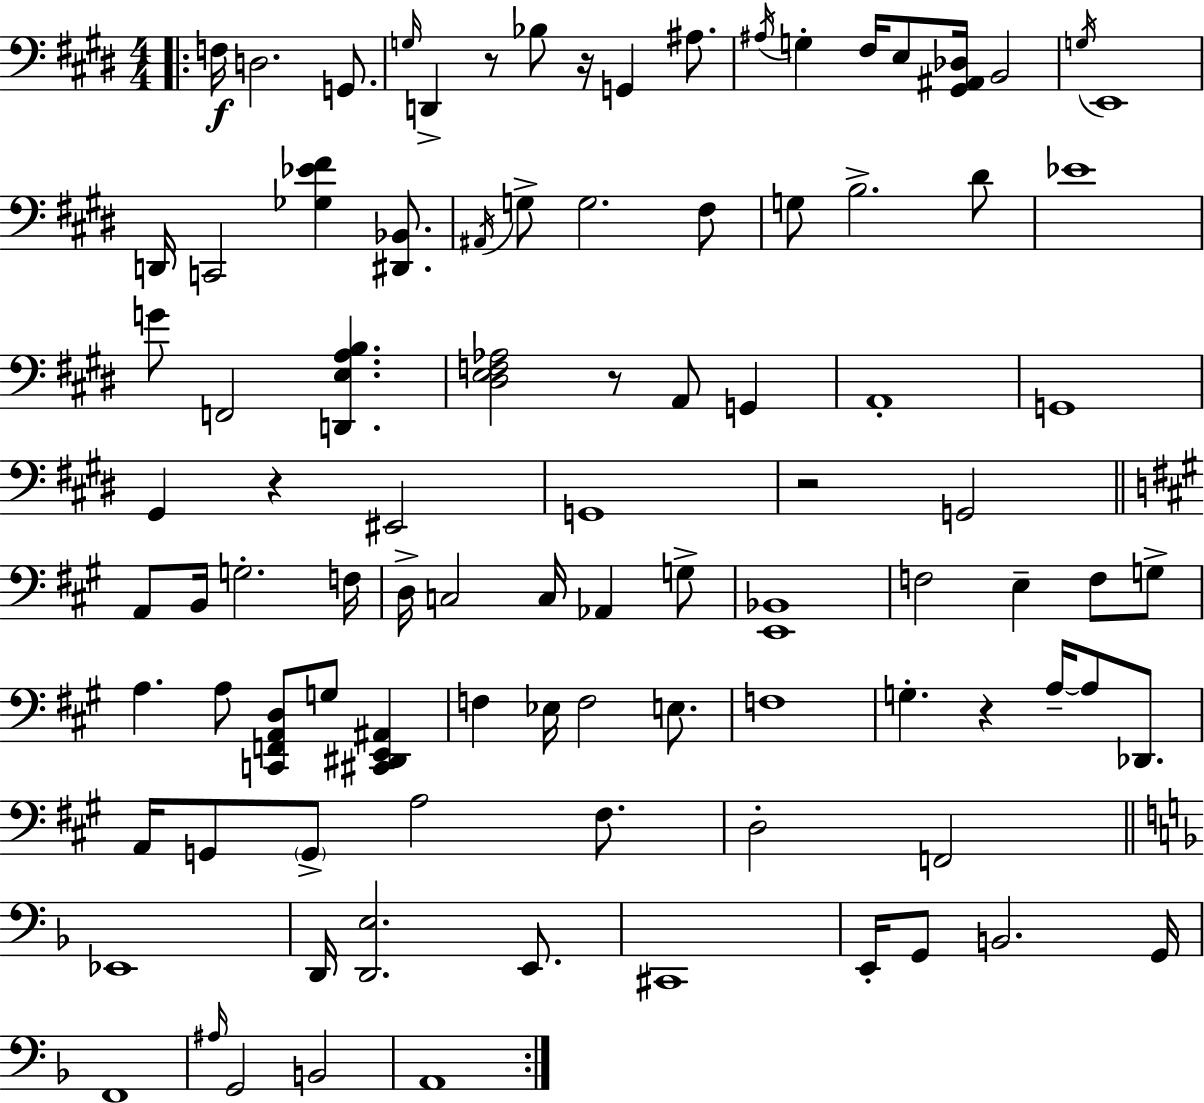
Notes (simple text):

F3/s D3/h. G2/e. {G3/s} D2/q R/e Bb3/e R/s G2/q A#3/e. {A#3/s} G3/q F#3/s E3/e [G#2,A#2,Db3]/s B2/h {G3/s} E2/w D2/s C2/h [Gb3,Eb4,F#4]/q [D#2,Bb2]/e. {A#2/s} G3/e G3/h. F#3/e G3/e B3/h. D#4/e Eb4/w G4/e F2/h [D2,E3,A3,B3]/q. [D#3,E3,F3,Ab3]/h R/e A2/e G2/q A2/w G2/w G#2/q R/q E#2/h G2/w R/h G2/h A2/e B2/s G3/h. F3/s D3/s C3/h C3/s Ab2/q G3/e [E2,Bb2]/w F3/h E3/q F3/e G3/e A3/q. A3/e [C2,F2,A2,D3]/e G3/e [C#2,D#2,E2,A#2]/q F3/q Eb3/s F3/h E3/e. F3/w G3/q. R/q A3/s A3/e Db2/e. A2/s G2/e G2/e A3/h F#3/e. D3/h F2/h Eb2/w D2/s [D2,E3]/h. E2/e. C#2/w E2/s G2/e B2/h. G2/s F2/w {A#3/s} G2/h B2/h A2/w